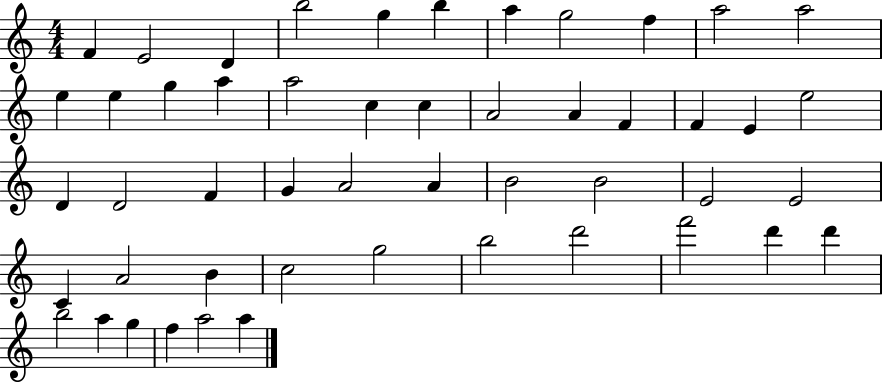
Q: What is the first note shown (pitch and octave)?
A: F4